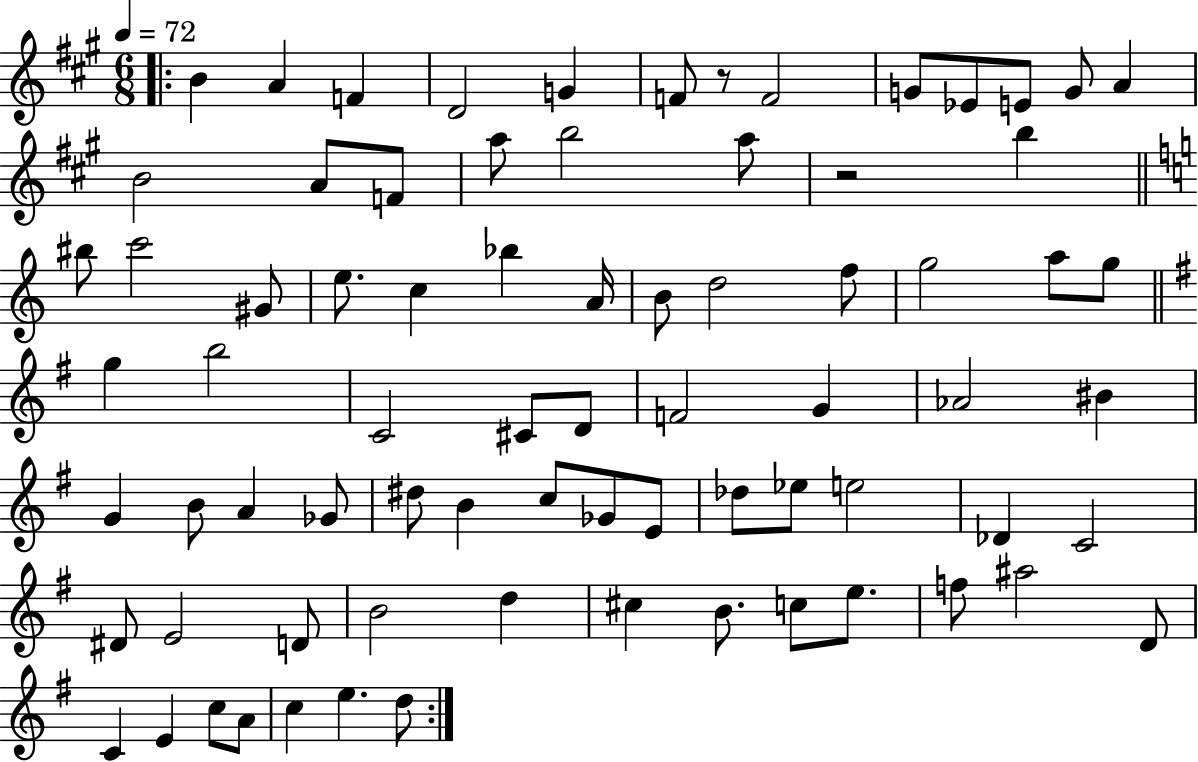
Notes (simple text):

B4/q A4/q F4/q D4/h G4/q F4/e R/e F4/h G4/e Eb4/e E4/e G4/e A4/q B4/h A4/e F4/e A5/e B5/h A5/e R/h B5/q B#5/e C6/h G#4/e E5/e. C5/q Bb5/q A4/s B4/e D5/h F5/e G5/h A5/e G5/e G5/q B5/h C4/h C#4/e D4/e F4/h G4/q Ab4/h B#4/q G4/q B4/e A4/q Gb4/e D#5/e B4/q C5/e Gb4/e E4/e Db5/e Eb5/e E5/h Db4/q C4/h D#4/e E4/h D4/e B4/h D5/q C#5/q B4/e. C5/e E5/e. F5/e A#5/h D4/e C4/q E4/q C5/e A4/e C5/q E5/q. D5/e